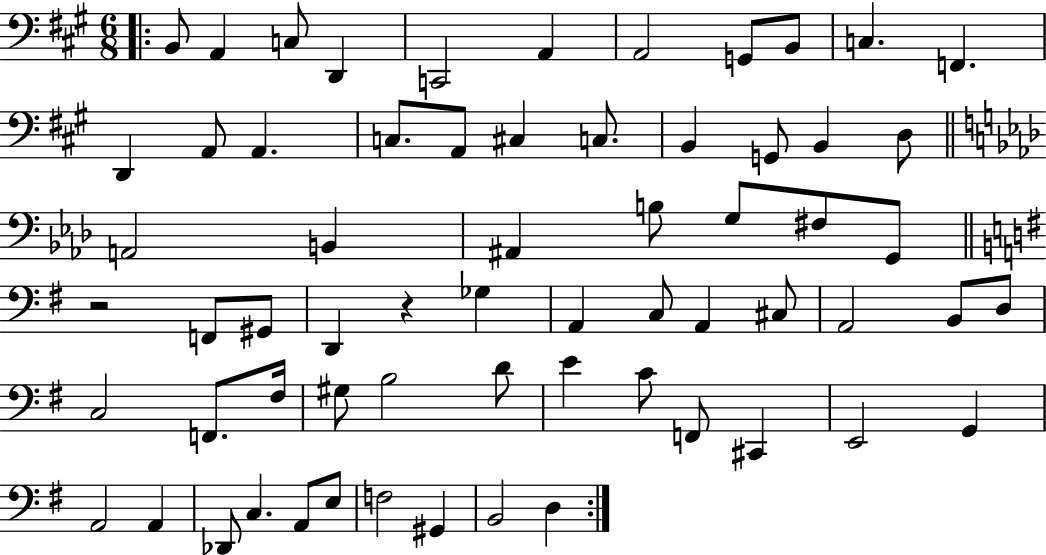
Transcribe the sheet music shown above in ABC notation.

X:1
T:
M:6/8
L:1/8
K:A clef=bass
|: B,, A,,2 =C, D,,2 | =C,,4 A,,2 | A,,4 =G,, B,, | =C,3 =F,,3 |
D,,2 A,, A,,3 | =C,3/2 A,, ^C,2 =C,3/2 | B,,2 =G,, B,,2 D, ||
K:Fm clef=bass
=A,,4 =B,,2 | ^A,,2 =B, G, ^F, G,, ||
K:Em clef=bass
z4 =F,, ^G,, | D,,2 z2 _G,2 | A,,2 C, A,,2 ^C, | A,,4 B,, D, |
C,4 =F,,3/2 ^F,/2 | ^G, B,4 D | E2 C =F,, ^C,,2 | E,,4 G,,2 |
A,,4 A,,2 | _D,, C,3 A,, E, | =F,4 ^G,,2 | B,,4 D,2 :|